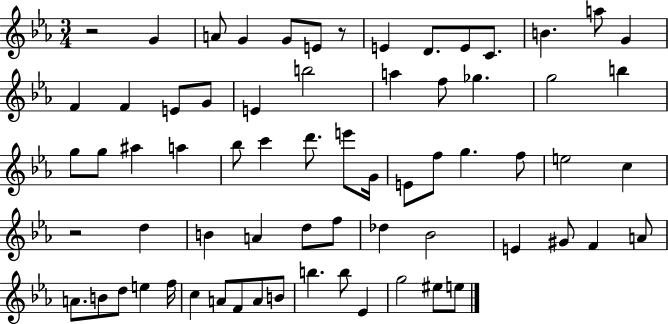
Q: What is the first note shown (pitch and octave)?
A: G4